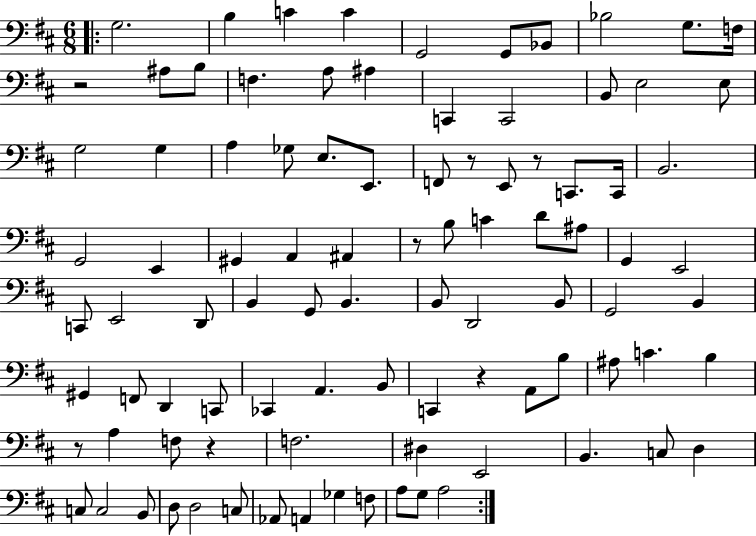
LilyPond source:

{
  \clef bass
  \numericTimeSignature
  \time 6/8
  \key d \major
  \repeat volta 2 { \bar ".|:" g2. | b4 c'4 c'4 | g,2 g,8 bes,8 | bes2 g8. f16 | \break r2 ais8 b8 | f4. a8 ais4 | c,4 c,2 | b,8 e2 e8 | \break g2 g4 | a4 ges8 e8. e,8. | f,8 r8 e,8 r8 c,8. c,16 | b,2. | \break g,2 e,4 | gis,4 a,4 ais,4 | r8 b8 c'4 d'8 ais8 | g,4 e,2 | \break c,8 e,2 d,8 | b,4 g,8 b,4. | b,8 d,2 b,8 | g,2 b,4 | \break gis,4 f,8 d,4 c,8 | ces,4 a,4. b,8 | c,4 r4 a,8 b8 | ais8 c'4. b4 | \break r8 a4 f8 r4 | f2. | dis4 e,2 | b,4. c8 d4 | \break c8 c2 b,8 | d8 d2 c8 | aes,8 a,4 ges4 f8 | a8 g8 a2 | \break }
}